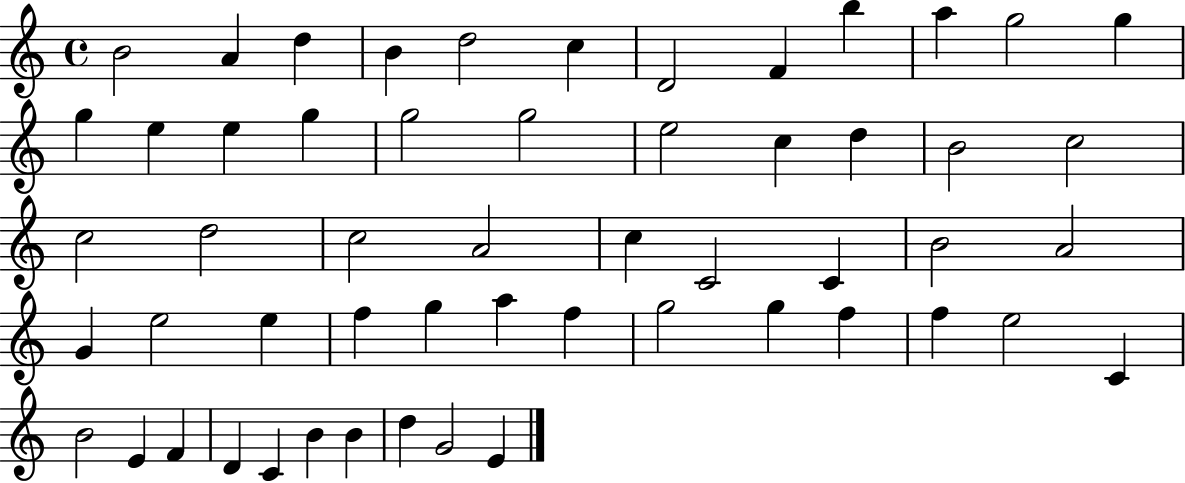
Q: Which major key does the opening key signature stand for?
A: C major